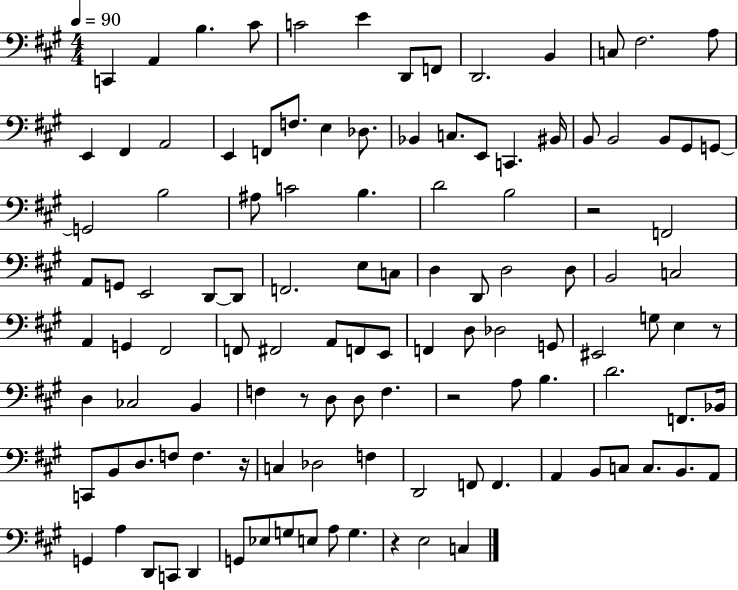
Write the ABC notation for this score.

X:1
T:
M:4/4
L:1/8
Q:1/4=90
K:A clef=bass
=C,,2 A,,2 B,3 ^C | =C4 E2 D,, =F,, | D,,6 B,,2 | =C, F,6 A, |
E,,2 F,,2 A,,4 | E,,2 =F,, =F,3/2 E,2 _D,3/2 | _B,,2 =C,3/2 E,, =C,,3 ^B,,/2 | B,, B,,4 B,, G,, =G,,- |
=G,,4 B,4 | ^A, =C4 B,3 | D4 B,4 | z4 =F,,4 |
A,, =G,, E,,4 D,,- D,, | =F,,6 E, =C, | D,2 D,, D,4 D, | B,,4 =C,4 |
A,,2 =G,,2 F,,4 | =F,, ^F,,4 A,, =F,, E,, | =F,,2 D, _D,4 =G,, | ^E,,4 =G, =E,2 z |
D,2 _C,4 B,,2 | =F,2 z D, D, =F,3 | z4 A, B,3 | D6 =F,,3/2 _B,,/2 |
=C,, B,, D,3/2 =F, =F,3 z/2 | =C,2 _D,4 =F,2 | D,,4 =F,, =F,,3 | A,,2 B,, =C, =C,3/2 B,,3/2 A,, |
=G,,2 A,2 D,, =C,, D,,2 | =G,, _E, =G, =E, A, =G,3 | z2 E,4 =C,2 |]